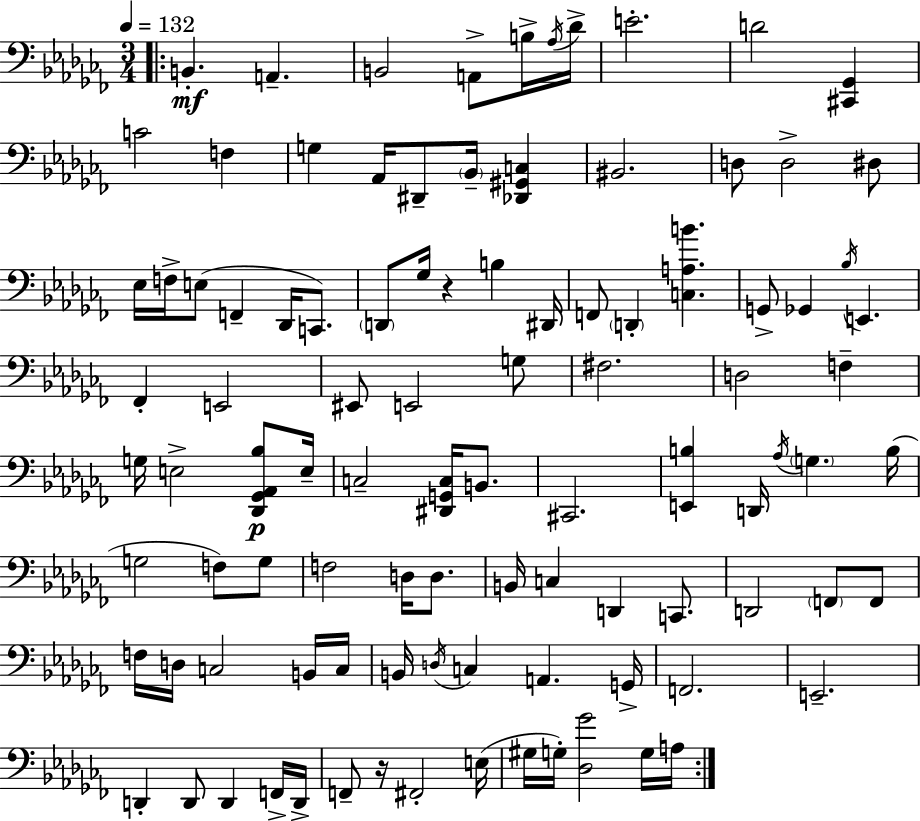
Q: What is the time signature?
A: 3/4